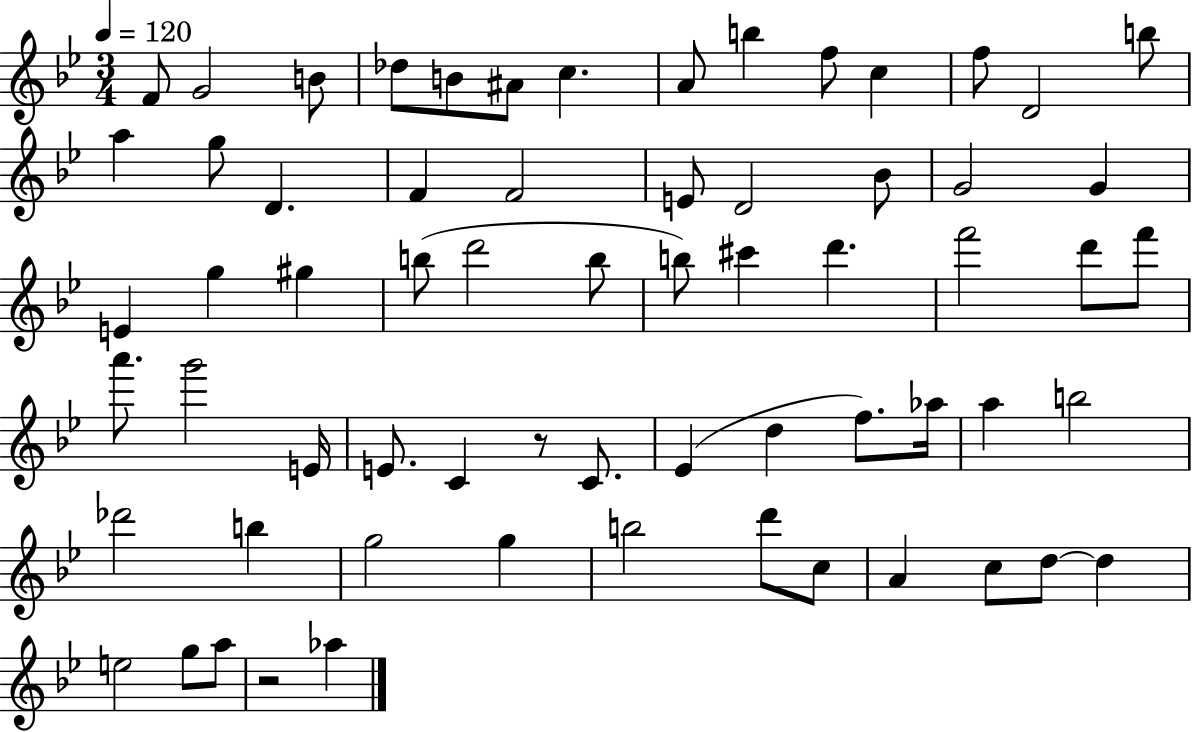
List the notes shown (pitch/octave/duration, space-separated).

F4/e G4/h B4/e Db5/e B4/e A#4/e C5/q. A4/e B5/q F5/e C5/q F5/e D4/h B5/e A5/q G5/e D4/q. F4/q F4/h E4/e D4/h Bb4/e G4/h G4/q E4/q G5/q G#5/q B5/e D6/h B5/e B5/e C#6/q D6/q. F6/h D6/e F6/e A6/e. G6/h E4/s E4/e. C4/q R/e C4/e. Eb4/q D5/q F5/e. Ab5/s A5/q B5/h Db6/h B5/q G5/h G5/q B5/h D6/e C5/e A4/q C5/e D5/e D5/q E5/h G5/e A5/e R/h Ab5/q